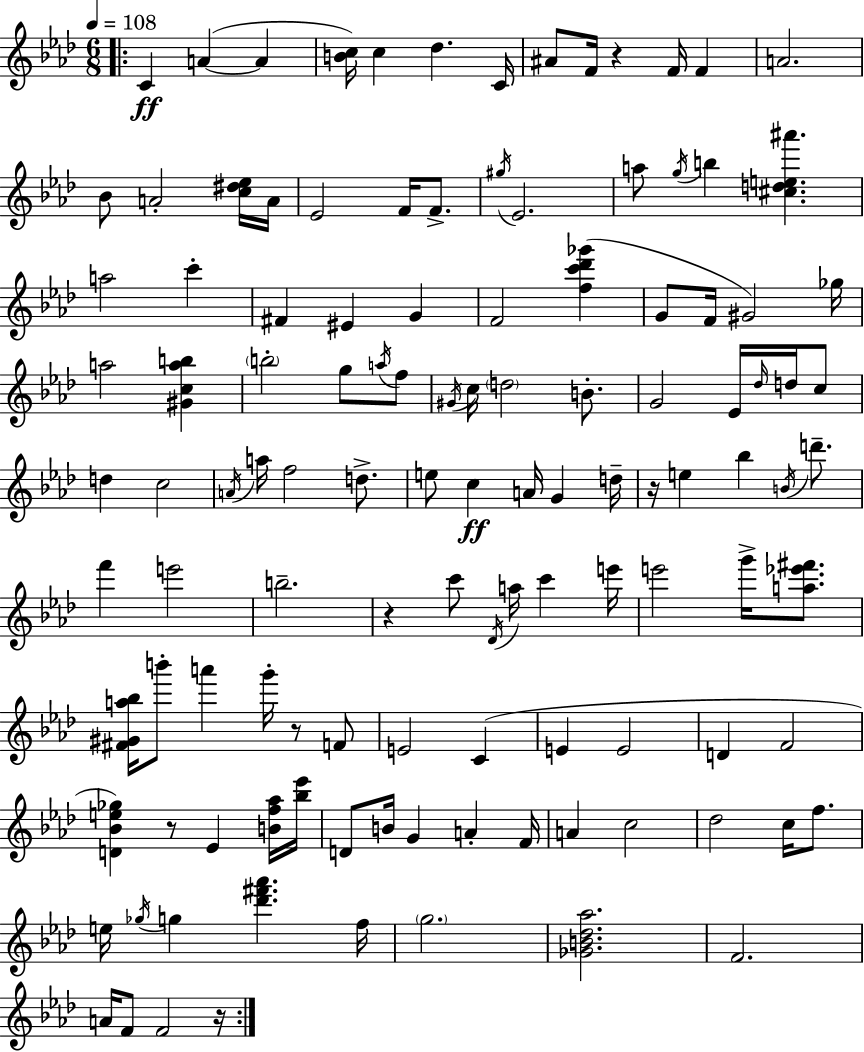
{
  \clef treble
  \numericTimeSignature
  \time 6/8
  \key f \minor
  \tempo 4 = 108
  \repeat volta 2 { \bar ".|:" c'4\ff a'4~( a'4 | <b' c''>16) c''4 des''4. c'16 | ais'8 f'16 r4 f'16 f'4 | a'2. | \break bes'8 a'2-. <c'' dis'' ees''>16 a'16 | ees'2 f'16 f'8.-> | \acciaccatura { gis''16 } ees'2. | a''8 \acciaccatura { g''16 } b''4 <cis'' d'' e'' ais'''>4. | \break a''2 c'''4-. | fis'4 eis'4 g'4 | f'2 <f'' c''' des''' ges'''>4( | g'8 f'16 gis'2) ges''16 | \break a''2 <gis' c'' a'' b''>4 | \parenthesize b''2-. g''8 \acciaccatura { a''16 } f''8 | \acciaccatura { gis'16 } c''16 \parenthesize d''2 b'8.-. | g'2 ees'16 \grace { des''16 } d''16 c''8 | \break d''4 c''2 | \acciaccatura { a'16 } a''16 f''2 d''8.-> | e''8 c''4\ff a'16 g'4 d''16-- | r16 e''4 bes''4 \acciaccatura { b'16 } d'''8.-- | \break f'''4 e'''2 | b''2.-- | r4 c'''8 \acciaccatura { des'16 } a''16 c'''4 e'''16 | e'''2 g'''16-> <a'' ees''' fis'''>8. | \break <fis' gis' a'' bes''>16 b'''8-. a'''4 g'''16-. r8 f'8 | e'2 c'4( | e'4 e'2 | d'4 f'2 | \break <d' bes' e'' ges''>4) r8 ees'4 <b' f'' aes''>16 <bes'' ees'''>16 | d'8 b'16 g'4 a'4-. f'16 | a'4 c''2 | des''2 c''16 f''8. | \break e''16 \acciaccatura { ges''16 } g''4 <des''' fis''' aes'''>4. f''16 | \parenthesize g''2. | <ges' b' des'' aes''>2. | f'2. | \break a'16 f'8 f'2 r16 | }
}